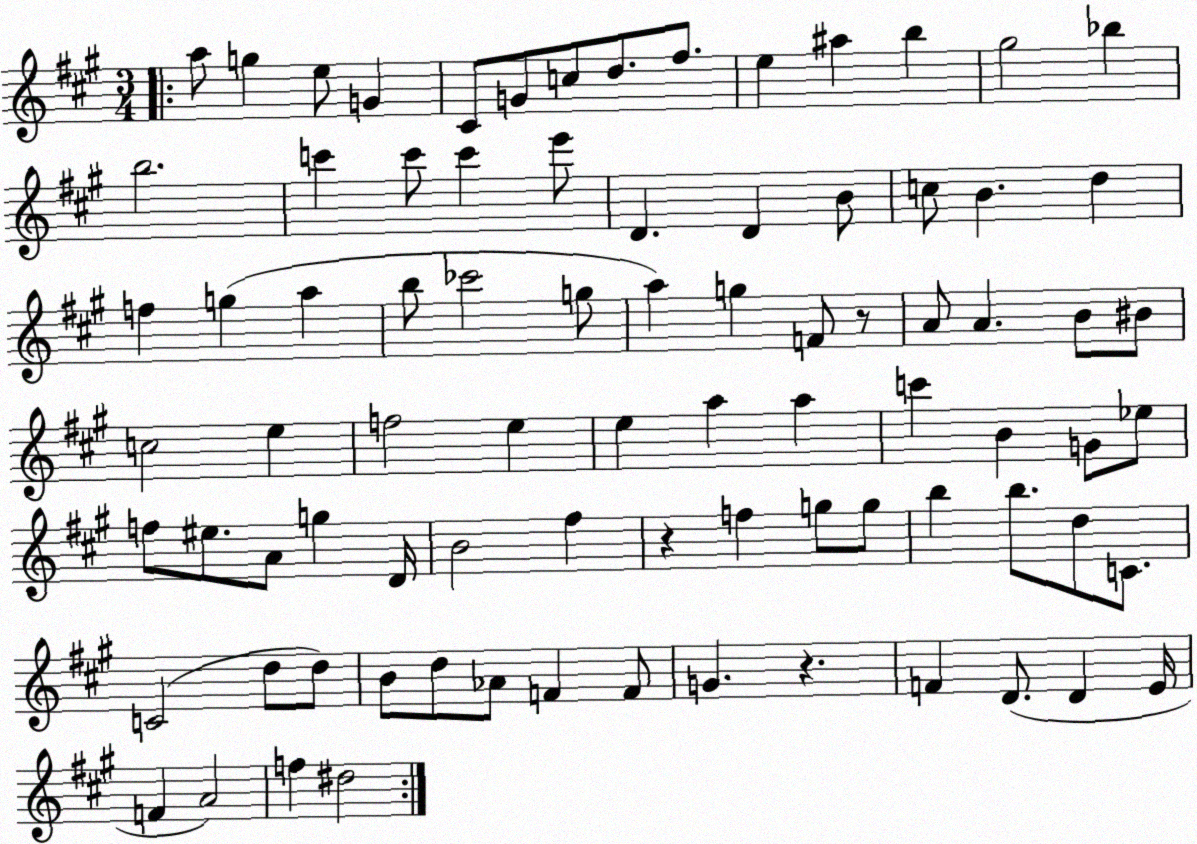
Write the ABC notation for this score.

X:1
T:
M:3/4
L:1/8
K:A
|: a =g2 e =G2 | C =G =c d3/2 f3/2 | e2 ^a2 b2 | g4 _b2 |
b6 | =c'2 =c' =c'2 e' | D3 D2 B | =c B3 d2 |
=f2 (=g2 a2 | b _c'4 =g | a2) =g2 =F z | A A3 B ^B |
=c4 e2 | =f4 e2 | e2 a2 a2 | =c'2 B2 =G _e |
=f ^e3/2 A =g2 D/2 | B4 f2 | z2 =f2 =g =g | b2 b3/2 d =C3/2 |
(=C4 d d) | B d _A =F2 =F | =G3 z3 | =F2 (D3/2 D2 E/2 |
=F2 A4) | =f2 ^d4 :|